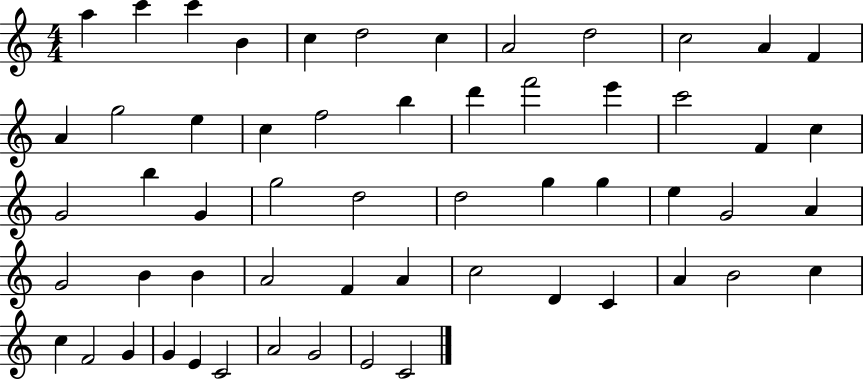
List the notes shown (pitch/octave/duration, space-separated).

A5/q C6/q C6/q B4/q C5/q D5/h C5/q A4/h D5/h C5/h A4/q F4/q A4/q G5/h E5/q C5/q F5/h B5/q D6/q F6/h E6/q C6/h F4/q C5/q G4/h B5/q G4/q G5/h D5/h D5/h G5/q G5/q E5/q G4/h A4/q G4/h B4/q B4/q A4/h F4/q A4/q C5/h D4/q C4/q A4/q B4/h C5/q C5/q F4/h G4/q G4/q E4/q C4/h A4/h G4/h E4/h C4/h